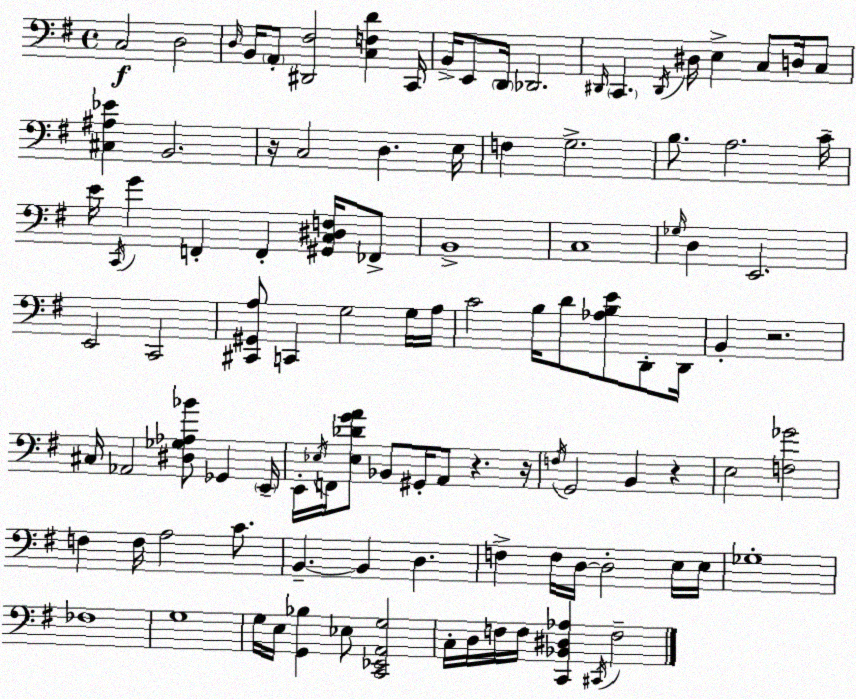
X:1
T:
M:C
L:1/8
K:G clef=bass
!f!C,4 D,4 | {D,/2} B,,/2 .A,, [^D,,F,]4 [C,=F,=D]2 C,,/2 | !accent!B,,/2 E,, D,,/2 _D,,6 | {^D,,/2} C,,3 {/^D,,/2} ^D,/2 !accent!E,2 C, =D,/2 C, |
[^C,^A,_E]2 B,,6 | z/2 C,4 D,3 E,/2 | =F,2 !accent!G,6 | B,3/2 A,6 !tenuto!C/2 |
E/2 {/C,,/2} G2 .=F,,2 .=F,,2 [^G,,C,^D,=F,]/2 !accent!_F,, | !accent!B,,8 | C,8 | {_G,/2} D,2 E,,6 |
E,,4 C,,4 | [^C,,^G,,A,] =C,,2 =G,4 =G,/2 A,/2 | C4 B,/2 D [_A,B,E] .D,, D,,/2 | .B,,2 z6 |
^C,/2 _A,,4 [^D,_G,_A,_B] _G,,2 !tenuto!E,,/2 | .E,,/2 {/_E,/2} =F,,/2 [_E,_DGA] _B,, .^G,,/2 A,, z3 z/2 | {/=F,/2} G,,4 B,,2 z2 | E,4 [=F,_G]4 |
=F,2 =F,/2 A,4 C3/2 | !tenuto!B,,3- B,,2 D,3 | !accent!=F,2 =F,/2 D,/2- .D,4 E,/2 E,/2 | ._G,8 |
_F,8 | G,8 | G,/2 E,/2 [G,,_B,]2 _E, [C,,_E,,A,,G,]4 | .C,/2 D,/2 =F,/2 =F,/2 [C,,_B,,^D,_A,]2 {/^C,,/2} !tenuto!=F,4 |]